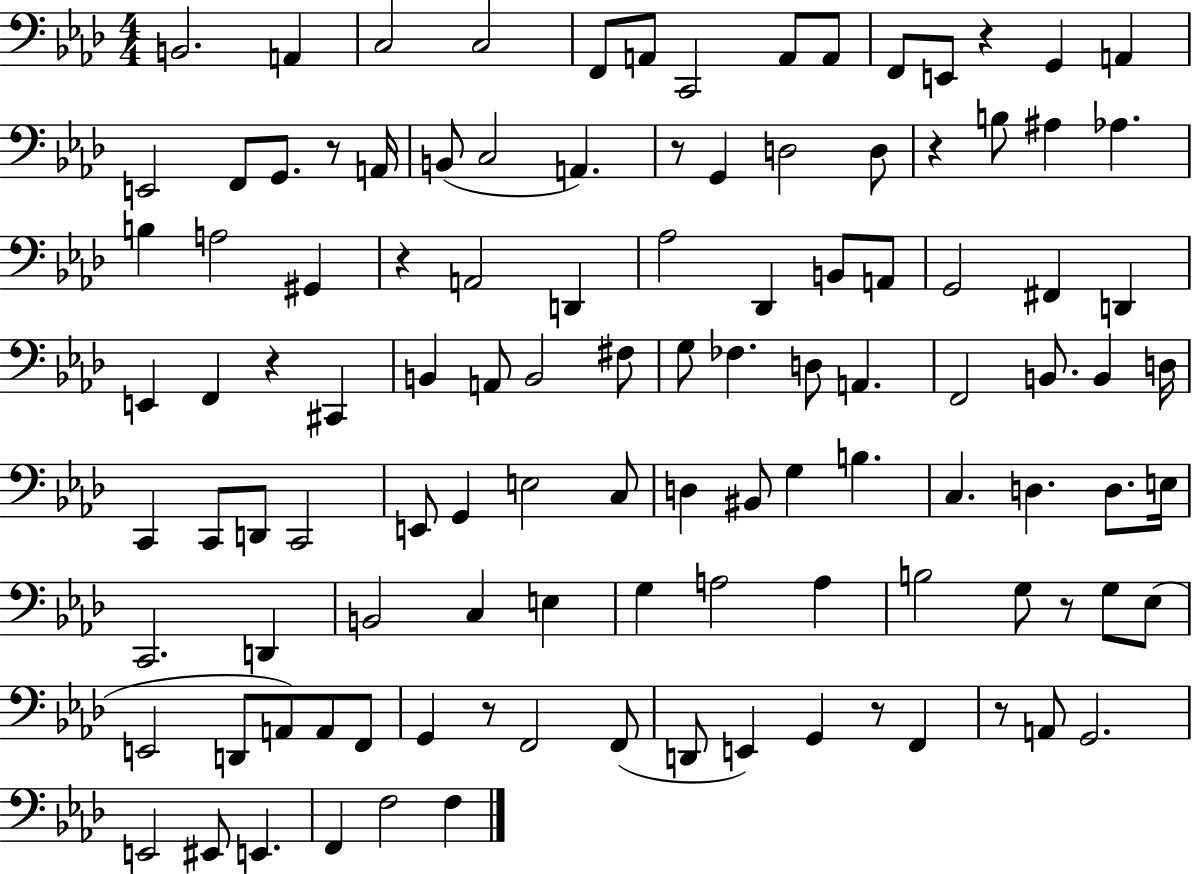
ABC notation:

X:1
T:
M:4/4
L:1/8
K:Ab clef=bass
=B,,6 =A,,2 | C,4 C,4 | F,, =A,, C,,4 =A,, =A,, | F,, =E,, z2 G,,2 =A,,2 |
=E,,4 F,, G,,3/2 z =A,,/2 | (=B,, C,4 =A,,3) | z G,,2 =D,4 =D, | z2 =B, ^A,2 _A,3 |
=B,2 =A,4 ^G,,2 | z2 =A,,4 =D,,2 | A,4 D,,2 =B,, =A,, | G,,4 ^F,,2 =D,,2 |
=E,,2 F,,2 z2 ^C,,2 | =B,,2 =A,, =B,,4 ^F, | G, _F,3 =D, =A,,3 | F,,4 =B,,3/2 =B,,2 =D,/2 |
C,,2 C,, =D,, C,,4 | =E,, G,,2 =E,4 C, | =D,2 ^B,, G,2 =B,3 | C,3 =D,3 =D,3/2 =E,/2 |
C,,6 =D,,2 | =B,,4 C,2 =E,2 | G,2 =A,4 =A,2 | =B,4 G, z G, (E, |
=E,,4 =D,, =A,,) =A,, F,, | G,,2 z F,,4 (F,, | =D,, =E,,2) G,,2 z F,,2 | z =A,, G,,6 |
=E,,4 ^E,, =E,,3 | F,,2 F,4 F,2 |]